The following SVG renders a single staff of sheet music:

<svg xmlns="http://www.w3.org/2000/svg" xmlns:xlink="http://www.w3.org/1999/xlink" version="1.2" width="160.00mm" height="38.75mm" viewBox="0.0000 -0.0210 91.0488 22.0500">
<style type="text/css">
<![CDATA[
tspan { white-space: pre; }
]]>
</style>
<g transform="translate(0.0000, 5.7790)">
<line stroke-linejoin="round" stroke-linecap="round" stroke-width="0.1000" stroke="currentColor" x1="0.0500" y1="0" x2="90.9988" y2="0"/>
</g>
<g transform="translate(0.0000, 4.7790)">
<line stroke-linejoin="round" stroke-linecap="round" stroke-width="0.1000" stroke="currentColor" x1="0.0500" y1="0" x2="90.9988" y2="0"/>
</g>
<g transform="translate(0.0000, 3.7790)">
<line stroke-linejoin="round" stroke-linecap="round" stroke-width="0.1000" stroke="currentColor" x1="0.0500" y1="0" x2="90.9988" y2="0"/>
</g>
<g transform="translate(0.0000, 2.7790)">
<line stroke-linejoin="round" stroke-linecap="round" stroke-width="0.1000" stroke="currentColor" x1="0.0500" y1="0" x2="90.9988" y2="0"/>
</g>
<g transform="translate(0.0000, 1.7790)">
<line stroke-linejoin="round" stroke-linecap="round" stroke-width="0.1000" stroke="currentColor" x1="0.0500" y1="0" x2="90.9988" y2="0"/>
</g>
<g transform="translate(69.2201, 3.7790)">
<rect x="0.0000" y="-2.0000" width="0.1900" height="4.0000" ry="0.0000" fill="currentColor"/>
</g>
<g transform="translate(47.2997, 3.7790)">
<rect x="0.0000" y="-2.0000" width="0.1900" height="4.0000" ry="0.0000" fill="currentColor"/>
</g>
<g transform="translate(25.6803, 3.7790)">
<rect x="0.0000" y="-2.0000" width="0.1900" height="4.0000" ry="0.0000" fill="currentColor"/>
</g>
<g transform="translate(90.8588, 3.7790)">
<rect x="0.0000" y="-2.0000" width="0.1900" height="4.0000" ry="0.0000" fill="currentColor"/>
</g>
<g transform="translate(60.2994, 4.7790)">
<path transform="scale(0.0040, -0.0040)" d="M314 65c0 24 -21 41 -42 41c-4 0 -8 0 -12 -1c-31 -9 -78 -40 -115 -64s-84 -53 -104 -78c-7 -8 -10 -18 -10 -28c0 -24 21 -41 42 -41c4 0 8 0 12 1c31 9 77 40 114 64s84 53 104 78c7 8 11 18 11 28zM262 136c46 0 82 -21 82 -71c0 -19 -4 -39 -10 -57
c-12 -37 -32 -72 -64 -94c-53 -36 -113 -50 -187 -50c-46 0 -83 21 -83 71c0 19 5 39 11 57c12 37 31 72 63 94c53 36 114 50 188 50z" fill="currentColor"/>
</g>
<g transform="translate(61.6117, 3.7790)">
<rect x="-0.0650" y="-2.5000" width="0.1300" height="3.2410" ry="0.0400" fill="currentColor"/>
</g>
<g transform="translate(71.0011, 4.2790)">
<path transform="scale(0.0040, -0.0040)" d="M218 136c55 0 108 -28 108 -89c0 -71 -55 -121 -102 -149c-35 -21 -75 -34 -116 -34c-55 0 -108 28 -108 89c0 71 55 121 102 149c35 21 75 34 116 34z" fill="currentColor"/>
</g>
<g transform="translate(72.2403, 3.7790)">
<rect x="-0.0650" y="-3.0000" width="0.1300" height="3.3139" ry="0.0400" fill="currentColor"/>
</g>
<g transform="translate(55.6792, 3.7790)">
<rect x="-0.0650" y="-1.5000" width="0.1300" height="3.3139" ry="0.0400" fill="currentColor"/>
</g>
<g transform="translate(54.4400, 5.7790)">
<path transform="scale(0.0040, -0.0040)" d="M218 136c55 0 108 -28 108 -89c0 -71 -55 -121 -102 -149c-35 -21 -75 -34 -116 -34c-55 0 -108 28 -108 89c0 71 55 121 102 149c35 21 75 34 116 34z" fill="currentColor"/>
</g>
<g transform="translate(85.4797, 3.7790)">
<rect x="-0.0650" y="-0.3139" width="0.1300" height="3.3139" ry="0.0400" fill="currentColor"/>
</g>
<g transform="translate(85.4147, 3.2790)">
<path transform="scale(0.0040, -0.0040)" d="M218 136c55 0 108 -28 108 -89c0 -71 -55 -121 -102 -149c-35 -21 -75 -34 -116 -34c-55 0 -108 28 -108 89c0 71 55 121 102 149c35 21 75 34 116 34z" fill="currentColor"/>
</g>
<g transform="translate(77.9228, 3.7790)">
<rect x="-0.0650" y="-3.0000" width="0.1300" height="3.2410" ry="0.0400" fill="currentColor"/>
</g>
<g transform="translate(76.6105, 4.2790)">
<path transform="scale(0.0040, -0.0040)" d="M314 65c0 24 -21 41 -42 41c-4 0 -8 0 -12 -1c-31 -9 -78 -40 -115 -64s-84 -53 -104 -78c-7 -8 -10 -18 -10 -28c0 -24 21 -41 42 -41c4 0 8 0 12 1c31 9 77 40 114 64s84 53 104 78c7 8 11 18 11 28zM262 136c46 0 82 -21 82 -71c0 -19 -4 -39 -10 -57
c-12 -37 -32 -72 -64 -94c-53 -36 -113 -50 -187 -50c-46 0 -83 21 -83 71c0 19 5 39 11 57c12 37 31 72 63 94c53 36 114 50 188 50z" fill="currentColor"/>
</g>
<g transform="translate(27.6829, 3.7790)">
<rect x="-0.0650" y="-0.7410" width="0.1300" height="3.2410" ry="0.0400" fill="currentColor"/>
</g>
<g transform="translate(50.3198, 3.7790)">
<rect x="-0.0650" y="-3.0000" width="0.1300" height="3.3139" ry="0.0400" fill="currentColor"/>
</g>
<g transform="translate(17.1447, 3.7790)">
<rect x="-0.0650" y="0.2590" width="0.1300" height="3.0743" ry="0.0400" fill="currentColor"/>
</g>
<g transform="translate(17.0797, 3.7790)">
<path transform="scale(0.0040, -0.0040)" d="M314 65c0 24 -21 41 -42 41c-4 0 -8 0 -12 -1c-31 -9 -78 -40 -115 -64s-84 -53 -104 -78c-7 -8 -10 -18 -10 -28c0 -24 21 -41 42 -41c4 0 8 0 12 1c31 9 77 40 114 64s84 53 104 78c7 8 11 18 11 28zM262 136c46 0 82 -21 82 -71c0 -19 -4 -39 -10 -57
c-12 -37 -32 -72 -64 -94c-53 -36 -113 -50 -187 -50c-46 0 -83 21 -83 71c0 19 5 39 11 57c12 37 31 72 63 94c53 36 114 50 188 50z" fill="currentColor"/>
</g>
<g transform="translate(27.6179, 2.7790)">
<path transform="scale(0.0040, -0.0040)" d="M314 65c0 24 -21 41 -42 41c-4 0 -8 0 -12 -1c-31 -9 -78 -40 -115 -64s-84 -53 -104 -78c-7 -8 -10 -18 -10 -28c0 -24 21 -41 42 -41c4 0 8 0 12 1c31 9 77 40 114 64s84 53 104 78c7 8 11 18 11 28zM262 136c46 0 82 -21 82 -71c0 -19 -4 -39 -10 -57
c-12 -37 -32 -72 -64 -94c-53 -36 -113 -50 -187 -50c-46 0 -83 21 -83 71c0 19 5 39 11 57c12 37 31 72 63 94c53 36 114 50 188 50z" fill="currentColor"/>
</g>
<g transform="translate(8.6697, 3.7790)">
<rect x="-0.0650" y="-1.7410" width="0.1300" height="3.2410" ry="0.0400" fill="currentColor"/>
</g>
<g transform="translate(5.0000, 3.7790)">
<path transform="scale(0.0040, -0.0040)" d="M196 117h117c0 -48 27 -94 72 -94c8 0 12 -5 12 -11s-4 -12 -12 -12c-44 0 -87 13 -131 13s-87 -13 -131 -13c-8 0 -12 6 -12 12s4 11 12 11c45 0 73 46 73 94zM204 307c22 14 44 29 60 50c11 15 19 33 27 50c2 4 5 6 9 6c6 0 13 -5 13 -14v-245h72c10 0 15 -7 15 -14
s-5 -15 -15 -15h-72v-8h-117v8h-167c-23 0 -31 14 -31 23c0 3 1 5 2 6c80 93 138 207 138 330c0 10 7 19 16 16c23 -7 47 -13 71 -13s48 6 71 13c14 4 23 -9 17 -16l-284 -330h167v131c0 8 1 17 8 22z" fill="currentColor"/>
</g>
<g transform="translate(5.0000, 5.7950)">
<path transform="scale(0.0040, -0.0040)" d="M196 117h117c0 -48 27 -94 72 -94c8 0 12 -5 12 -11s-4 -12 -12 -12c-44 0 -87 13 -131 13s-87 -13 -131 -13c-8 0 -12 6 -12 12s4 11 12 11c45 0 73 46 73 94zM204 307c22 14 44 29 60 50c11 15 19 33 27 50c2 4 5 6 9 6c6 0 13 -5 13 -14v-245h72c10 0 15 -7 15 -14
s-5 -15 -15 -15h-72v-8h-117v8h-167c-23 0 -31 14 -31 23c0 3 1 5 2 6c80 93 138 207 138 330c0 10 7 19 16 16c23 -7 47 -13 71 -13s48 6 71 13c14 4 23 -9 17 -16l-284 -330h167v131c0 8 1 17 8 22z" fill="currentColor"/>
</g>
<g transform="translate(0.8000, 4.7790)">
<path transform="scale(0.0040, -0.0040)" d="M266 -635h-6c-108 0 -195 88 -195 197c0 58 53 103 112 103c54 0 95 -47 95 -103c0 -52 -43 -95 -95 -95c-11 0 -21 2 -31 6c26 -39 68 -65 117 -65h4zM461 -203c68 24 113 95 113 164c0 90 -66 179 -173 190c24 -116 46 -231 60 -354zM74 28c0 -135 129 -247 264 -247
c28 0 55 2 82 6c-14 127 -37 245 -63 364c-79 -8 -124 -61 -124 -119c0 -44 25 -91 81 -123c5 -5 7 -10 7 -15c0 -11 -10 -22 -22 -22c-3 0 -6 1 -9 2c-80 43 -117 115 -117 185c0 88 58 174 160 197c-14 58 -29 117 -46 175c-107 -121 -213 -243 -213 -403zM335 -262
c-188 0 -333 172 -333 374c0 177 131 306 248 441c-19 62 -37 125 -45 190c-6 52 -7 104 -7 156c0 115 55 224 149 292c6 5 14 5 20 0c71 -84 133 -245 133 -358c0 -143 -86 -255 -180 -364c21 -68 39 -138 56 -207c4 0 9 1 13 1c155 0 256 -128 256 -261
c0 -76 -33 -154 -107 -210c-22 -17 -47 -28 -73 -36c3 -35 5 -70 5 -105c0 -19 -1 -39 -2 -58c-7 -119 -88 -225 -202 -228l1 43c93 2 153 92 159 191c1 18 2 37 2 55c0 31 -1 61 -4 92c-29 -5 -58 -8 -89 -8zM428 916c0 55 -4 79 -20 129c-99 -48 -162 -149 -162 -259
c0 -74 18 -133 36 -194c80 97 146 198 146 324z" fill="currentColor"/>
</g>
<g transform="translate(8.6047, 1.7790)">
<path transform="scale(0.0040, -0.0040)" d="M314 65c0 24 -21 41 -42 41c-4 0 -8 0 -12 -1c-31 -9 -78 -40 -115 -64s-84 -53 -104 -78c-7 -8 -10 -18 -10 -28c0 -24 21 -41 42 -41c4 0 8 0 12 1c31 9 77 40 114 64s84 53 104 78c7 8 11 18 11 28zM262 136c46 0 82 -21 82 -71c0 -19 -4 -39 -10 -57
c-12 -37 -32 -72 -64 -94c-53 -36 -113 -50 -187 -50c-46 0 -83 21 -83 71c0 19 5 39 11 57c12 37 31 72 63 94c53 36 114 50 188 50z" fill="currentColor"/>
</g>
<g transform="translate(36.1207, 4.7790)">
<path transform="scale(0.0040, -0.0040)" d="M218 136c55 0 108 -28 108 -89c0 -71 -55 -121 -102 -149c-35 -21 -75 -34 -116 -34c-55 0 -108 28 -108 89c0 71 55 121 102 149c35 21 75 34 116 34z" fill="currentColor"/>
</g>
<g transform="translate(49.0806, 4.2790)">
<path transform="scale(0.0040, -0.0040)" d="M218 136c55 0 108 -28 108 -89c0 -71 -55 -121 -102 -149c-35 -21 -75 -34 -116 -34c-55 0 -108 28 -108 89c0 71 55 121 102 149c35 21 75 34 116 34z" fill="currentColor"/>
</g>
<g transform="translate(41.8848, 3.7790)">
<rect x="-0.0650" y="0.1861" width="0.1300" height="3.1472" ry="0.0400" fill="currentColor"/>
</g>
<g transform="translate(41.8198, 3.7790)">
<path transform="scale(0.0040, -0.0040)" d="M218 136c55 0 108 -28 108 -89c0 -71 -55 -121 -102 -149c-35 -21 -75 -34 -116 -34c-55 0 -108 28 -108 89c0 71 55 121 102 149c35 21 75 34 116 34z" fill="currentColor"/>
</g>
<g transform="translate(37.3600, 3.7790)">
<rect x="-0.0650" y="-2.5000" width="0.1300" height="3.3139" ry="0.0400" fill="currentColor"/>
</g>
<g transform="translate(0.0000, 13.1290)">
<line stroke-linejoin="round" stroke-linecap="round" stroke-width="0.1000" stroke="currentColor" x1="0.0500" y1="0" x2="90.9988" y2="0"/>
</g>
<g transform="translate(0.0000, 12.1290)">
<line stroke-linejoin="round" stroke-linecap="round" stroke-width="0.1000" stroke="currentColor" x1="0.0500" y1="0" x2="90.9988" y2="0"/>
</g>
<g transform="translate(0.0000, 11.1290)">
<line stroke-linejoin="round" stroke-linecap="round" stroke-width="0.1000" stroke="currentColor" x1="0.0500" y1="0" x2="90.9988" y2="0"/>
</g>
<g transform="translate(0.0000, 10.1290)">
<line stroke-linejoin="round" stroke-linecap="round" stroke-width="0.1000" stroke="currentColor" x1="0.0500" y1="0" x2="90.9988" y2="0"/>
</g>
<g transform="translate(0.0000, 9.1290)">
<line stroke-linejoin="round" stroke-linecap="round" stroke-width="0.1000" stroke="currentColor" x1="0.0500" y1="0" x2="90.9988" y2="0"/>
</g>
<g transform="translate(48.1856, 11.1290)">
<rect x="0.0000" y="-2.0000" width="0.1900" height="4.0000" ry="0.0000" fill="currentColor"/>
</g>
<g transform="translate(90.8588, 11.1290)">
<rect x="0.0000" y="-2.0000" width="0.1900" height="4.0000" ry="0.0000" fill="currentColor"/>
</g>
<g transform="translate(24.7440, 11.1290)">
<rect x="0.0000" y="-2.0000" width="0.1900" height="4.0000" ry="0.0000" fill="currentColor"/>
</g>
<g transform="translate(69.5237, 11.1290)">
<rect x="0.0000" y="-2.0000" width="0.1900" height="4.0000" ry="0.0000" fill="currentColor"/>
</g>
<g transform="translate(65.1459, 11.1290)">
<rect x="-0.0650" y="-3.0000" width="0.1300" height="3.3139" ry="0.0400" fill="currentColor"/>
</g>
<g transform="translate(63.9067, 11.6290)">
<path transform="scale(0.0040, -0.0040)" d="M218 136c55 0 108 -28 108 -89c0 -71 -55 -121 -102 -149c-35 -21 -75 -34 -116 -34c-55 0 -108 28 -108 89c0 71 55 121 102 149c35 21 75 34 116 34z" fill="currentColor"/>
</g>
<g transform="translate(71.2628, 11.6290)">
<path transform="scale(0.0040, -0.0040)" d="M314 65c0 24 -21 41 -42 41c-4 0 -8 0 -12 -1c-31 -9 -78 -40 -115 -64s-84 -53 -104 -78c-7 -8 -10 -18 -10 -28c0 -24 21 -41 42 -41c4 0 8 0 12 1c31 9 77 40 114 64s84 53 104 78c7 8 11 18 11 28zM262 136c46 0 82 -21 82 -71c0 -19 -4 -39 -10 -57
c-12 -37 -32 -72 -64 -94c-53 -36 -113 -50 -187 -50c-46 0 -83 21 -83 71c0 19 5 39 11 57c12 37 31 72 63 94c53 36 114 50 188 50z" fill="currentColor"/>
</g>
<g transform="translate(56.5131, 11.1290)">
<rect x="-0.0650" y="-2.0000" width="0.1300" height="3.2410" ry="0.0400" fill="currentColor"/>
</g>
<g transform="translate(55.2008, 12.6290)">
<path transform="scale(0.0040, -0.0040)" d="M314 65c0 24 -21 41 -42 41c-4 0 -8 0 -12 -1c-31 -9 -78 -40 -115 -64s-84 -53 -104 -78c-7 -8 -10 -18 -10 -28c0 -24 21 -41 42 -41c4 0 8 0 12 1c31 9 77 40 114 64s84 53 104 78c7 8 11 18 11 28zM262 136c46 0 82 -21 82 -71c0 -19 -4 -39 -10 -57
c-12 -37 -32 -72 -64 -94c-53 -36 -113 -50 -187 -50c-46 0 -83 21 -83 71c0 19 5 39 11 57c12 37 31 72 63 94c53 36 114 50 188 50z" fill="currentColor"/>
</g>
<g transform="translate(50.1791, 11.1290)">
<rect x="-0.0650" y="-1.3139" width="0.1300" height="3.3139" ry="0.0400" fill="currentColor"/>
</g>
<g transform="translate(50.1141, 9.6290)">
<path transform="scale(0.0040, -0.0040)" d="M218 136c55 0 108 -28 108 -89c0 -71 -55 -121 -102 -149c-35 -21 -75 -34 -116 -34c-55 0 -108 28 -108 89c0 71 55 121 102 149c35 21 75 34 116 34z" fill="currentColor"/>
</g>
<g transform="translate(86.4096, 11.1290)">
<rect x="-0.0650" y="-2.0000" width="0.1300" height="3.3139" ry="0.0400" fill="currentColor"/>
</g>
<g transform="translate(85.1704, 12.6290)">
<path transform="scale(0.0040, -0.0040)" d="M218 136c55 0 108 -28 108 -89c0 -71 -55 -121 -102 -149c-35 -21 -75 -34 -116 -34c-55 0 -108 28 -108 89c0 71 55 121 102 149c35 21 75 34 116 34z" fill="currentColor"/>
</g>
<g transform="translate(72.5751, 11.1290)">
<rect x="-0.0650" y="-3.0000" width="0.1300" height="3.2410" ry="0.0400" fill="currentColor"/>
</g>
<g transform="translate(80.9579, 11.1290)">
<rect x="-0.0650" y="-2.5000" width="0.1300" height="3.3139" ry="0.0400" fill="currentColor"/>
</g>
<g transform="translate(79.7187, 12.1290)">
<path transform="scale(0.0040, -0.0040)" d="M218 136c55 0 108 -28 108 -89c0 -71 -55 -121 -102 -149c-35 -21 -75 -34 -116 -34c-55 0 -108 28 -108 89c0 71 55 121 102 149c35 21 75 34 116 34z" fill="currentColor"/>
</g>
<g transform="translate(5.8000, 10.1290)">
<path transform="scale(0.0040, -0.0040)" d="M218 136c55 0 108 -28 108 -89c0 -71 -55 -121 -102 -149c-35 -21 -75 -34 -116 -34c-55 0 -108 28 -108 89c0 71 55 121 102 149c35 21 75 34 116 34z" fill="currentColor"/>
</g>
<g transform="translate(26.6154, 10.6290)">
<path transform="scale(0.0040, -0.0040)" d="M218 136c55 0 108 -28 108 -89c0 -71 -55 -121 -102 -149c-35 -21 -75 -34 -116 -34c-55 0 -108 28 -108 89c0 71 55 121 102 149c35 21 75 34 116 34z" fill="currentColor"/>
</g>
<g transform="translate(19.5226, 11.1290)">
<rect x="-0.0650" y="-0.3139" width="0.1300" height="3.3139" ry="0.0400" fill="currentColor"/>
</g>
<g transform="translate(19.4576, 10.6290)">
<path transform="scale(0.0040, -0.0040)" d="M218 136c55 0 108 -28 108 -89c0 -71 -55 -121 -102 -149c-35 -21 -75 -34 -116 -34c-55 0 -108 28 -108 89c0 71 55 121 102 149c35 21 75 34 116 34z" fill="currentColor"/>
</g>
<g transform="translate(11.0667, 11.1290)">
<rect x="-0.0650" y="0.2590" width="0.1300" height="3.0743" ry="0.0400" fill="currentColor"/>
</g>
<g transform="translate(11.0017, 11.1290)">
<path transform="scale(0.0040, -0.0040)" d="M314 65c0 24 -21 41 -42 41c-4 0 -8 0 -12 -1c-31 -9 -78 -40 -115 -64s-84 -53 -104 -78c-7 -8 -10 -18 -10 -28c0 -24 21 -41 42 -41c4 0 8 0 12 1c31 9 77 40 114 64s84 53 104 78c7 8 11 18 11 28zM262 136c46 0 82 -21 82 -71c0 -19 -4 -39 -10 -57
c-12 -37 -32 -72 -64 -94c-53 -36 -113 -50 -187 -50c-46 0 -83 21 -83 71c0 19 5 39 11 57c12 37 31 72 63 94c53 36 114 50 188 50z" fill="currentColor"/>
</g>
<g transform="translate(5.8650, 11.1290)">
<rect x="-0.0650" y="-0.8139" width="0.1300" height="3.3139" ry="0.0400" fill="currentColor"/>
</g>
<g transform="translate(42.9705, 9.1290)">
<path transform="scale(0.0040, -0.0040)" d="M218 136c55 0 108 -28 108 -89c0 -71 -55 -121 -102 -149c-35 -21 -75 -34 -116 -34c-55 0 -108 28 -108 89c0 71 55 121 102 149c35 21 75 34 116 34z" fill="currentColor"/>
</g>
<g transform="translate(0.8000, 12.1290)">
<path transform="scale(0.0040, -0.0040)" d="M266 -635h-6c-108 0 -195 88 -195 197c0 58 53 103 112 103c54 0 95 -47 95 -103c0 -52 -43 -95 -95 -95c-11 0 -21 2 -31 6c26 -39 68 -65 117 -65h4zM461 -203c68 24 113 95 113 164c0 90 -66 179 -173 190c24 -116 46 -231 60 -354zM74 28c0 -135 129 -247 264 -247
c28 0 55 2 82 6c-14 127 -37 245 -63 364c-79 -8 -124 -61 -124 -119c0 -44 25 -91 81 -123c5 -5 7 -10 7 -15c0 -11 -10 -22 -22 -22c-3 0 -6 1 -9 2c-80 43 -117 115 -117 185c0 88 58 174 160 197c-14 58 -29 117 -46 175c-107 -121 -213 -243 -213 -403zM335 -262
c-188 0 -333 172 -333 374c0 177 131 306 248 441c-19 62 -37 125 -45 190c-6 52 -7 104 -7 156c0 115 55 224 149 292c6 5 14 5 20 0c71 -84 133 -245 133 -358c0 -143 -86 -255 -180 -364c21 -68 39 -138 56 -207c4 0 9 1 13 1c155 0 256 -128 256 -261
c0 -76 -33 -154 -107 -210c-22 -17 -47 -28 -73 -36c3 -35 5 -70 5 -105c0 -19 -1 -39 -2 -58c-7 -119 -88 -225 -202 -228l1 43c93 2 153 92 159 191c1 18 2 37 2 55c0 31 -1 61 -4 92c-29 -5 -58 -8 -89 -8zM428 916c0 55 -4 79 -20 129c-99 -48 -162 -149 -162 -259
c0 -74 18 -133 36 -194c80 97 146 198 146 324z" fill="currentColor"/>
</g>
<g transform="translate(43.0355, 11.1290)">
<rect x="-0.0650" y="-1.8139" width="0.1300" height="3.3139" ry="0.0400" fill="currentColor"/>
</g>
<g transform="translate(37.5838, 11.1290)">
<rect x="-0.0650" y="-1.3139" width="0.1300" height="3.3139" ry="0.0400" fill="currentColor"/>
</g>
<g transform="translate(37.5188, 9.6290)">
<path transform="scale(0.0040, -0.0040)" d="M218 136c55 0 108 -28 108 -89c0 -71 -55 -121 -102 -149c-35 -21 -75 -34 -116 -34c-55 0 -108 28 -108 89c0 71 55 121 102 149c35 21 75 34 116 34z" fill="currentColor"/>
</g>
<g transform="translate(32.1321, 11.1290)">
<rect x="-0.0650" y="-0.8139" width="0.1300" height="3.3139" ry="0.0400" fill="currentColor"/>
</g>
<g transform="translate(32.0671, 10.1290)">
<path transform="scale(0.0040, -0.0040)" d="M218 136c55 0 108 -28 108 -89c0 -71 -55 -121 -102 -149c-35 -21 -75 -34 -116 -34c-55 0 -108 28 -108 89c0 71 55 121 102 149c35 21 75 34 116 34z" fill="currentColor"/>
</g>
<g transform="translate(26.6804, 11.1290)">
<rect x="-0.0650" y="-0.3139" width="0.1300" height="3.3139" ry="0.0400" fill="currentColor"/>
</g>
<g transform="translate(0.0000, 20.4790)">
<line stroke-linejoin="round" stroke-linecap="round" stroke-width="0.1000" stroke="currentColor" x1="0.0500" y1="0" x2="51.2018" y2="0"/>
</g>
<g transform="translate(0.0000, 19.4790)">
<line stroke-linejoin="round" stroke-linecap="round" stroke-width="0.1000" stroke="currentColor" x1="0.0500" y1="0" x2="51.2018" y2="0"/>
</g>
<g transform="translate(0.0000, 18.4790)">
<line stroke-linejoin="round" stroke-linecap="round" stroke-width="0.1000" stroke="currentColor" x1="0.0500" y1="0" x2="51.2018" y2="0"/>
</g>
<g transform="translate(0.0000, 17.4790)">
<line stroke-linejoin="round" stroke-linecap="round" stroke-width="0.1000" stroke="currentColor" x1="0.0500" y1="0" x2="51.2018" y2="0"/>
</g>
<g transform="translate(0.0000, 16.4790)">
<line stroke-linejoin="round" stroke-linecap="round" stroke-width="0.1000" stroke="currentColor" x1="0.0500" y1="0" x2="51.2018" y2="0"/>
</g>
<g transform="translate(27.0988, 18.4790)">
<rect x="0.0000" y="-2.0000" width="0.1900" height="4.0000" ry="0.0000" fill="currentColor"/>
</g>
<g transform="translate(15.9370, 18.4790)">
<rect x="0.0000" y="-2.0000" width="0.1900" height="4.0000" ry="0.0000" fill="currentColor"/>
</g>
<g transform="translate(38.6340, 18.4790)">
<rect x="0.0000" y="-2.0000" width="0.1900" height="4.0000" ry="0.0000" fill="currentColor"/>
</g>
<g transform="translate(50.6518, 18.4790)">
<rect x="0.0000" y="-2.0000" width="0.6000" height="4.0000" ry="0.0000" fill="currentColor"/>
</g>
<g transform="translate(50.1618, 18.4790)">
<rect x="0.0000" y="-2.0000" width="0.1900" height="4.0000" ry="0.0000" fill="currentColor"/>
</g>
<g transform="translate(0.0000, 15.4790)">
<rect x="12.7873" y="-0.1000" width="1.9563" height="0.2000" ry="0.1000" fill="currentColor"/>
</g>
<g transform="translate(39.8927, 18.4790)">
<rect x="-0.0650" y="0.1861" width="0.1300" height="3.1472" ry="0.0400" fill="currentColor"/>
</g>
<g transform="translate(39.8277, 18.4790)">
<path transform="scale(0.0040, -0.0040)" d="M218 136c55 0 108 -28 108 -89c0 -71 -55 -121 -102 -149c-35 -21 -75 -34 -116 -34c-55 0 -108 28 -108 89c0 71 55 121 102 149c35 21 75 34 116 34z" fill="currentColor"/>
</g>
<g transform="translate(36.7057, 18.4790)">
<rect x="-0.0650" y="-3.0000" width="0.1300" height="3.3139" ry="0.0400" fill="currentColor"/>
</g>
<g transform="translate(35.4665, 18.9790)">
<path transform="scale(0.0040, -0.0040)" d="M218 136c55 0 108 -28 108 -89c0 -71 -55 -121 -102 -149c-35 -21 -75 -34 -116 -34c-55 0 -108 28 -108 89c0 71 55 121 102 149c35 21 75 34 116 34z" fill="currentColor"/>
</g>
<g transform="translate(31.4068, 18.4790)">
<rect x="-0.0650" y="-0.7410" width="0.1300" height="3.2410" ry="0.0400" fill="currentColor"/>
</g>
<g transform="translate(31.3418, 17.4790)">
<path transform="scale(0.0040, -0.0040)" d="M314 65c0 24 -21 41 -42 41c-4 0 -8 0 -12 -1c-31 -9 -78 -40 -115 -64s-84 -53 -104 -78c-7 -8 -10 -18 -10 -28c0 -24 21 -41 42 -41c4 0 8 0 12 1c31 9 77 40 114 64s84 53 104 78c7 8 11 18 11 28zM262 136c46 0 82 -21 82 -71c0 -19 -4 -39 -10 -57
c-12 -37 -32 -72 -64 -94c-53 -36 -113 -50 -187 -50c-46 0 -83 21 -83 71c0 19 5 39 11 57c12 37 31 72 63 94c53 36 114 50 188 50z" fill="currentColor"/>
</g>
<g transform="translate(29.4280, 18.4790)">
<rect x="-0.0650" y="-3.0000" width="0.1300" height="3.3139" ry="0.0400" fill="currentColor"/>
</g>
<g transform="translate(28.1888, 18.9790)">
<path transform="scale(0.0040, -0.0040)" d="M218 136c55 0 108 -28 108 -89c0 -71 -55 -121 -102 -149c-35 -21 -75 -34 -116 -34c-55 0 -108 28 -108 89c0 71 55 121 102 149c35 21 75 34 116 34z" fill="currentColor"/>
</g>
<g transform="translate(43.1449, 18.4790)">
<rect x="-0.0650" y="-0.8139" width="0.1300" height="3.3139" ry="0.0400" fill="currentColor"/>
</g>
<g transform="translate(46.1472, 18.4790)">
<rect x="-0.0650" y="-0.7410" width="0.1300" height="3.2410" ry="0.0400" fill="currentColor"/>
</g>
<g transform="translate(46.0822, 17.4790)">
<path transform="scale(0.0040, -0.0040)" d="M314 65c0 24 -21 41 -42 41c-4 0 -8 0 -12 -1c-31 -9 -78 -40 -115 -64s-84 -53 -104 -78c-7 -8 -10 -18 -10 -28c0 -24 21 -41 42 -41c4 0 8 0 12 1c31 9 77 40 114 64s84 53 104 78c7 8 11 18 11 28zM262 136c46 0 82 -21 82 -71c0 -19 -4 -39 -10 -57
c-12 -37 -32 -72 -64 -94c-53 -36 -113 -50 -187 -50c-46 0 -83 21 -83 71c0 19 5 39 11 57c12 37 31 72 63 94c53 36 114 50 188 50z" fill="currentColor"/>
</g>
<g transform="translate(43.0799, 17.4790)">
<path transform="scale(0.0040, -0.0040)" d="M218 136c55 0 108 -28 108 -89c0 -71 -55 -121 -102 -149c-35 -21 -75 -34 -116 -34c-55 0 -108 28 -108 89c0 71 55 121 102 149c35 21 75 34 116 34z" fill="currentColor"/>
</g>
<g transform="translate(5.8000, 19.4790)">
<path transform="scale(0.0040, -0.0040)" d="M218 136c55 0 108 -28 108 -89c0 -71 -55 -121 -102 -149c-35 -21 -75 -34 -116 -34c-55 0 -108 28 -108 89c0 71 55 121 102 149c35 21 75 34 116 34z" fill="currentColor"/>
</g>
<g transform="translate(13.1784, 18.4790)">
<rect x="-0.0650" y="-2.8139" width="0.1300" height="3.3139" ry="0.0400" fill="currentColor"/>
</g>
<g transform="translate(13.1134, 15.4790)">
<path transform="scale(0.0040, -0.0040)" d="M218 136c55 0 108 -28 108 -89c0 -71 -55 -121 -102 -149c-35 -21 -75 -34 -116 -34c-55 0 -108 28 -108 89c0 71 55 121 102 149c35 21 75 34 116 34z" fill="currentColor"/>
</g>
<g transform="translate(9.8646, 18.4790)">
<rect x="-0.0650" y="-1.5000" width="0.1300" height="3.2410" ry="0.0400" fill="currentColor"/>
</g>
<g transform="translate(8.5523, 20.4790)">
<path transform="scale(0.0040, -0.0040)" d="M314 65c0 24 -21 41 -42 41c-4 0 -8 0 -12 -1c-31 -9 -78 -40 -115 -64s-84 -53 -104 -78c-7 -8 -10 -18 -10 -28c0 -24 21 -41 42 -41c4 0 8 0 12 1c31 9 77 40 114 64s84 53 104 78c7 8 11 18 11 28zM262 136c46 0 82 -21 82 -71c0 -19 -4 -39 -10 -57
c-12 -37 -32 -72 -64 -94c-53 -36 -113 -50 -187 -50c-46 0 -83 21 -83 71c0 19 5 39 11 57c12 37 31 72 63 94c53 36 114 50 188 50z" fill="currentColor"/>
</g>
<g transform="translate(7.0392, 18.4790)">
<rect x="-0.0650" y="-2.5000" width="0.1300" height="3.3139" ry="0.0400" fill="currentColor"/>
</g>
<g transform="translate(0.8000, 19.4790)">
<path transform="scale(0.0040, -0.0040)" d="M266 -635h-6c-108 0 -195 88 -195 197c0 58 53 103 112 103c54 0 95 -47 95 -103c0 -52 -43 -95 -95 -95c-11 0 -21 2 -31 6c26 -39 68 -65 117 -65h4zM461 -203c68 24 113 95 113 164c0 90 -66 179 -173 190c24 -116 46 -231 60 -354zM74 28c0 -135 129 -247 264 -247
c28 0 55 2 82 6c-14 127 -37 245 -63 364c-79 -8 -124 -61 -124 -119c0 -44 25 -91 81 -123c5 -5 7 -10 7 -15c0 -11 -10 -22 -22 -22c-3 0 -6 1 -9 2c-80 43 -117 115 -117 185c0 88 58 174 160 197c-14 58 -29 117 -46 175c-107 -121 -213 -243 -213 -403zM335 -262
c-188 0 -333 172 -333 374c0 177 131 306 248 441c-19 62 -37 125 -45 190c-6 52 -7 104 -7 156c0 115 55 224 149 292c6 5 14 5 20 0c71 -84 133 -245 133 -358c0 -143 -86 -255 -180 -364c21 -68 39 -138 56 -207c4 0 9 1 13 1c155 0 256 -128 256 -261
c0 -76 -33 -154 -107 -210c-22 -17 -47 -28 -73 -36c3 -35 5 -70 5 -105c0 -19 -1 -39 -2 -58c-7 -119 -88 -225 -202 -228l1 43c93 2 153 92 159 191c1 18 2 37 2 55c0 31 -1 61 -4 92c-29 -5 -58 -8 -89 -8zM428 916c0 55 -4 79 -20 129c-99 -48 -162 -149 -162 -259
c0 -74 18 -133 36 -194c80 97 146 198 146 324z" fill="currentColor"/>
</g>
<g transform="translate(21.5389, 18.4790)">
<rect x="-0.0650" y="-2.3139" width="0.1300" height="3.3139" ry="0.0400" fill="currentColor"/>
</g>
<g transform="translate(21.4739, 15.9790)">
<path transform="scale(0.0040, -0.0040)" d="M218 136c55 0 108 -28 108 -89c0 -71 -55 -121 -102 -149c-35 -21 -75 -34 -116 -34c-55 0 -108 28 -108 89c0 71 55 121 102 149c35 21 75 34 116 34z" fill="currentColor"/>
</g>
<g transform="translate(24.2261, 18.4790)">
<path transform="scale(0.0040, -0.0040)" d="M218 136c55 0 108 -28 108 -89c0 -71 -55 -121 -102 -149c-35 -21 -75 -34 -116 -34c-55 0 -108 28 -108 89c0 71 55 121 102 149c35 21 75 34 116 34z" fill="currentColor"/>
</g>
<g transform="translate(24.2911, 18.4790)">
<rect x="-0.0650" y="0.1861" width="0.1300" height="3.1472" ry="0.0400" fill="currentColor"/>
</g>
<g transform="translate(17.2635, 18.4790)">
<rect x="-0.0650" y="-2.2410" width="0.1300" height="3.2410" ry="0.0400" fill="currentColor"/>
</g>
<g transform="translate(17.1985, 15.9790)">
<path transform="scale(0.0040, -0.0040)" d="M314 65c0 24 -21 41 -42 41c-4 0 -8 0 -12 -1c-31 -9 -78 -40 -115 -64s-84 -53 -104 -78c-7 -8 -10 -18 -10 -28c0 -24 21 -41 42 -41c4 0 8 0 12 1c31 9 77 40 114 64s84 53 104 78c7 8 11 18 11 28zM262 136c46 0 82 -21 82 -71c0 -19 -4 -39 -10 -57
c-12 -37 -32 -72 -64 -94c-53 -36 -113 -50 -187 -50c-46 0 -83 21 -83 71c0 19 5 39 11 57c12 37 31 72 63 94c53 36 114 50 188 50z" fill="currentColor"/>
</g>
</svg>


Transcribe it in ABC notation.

X:1
T:
M:4/4
L:1/8
K:C
f4 B4 | d4 G2 B2 | A2 E2 G4 | A2 A4 c2 |
d2 B4 c2 | c2 d2 e2 f2 | e2 F4 A2 | A4 G2 F2 |
G2 E4 a2 | g4 g2 B2 | A2 d4 A2 | B2 d2 d4 |]